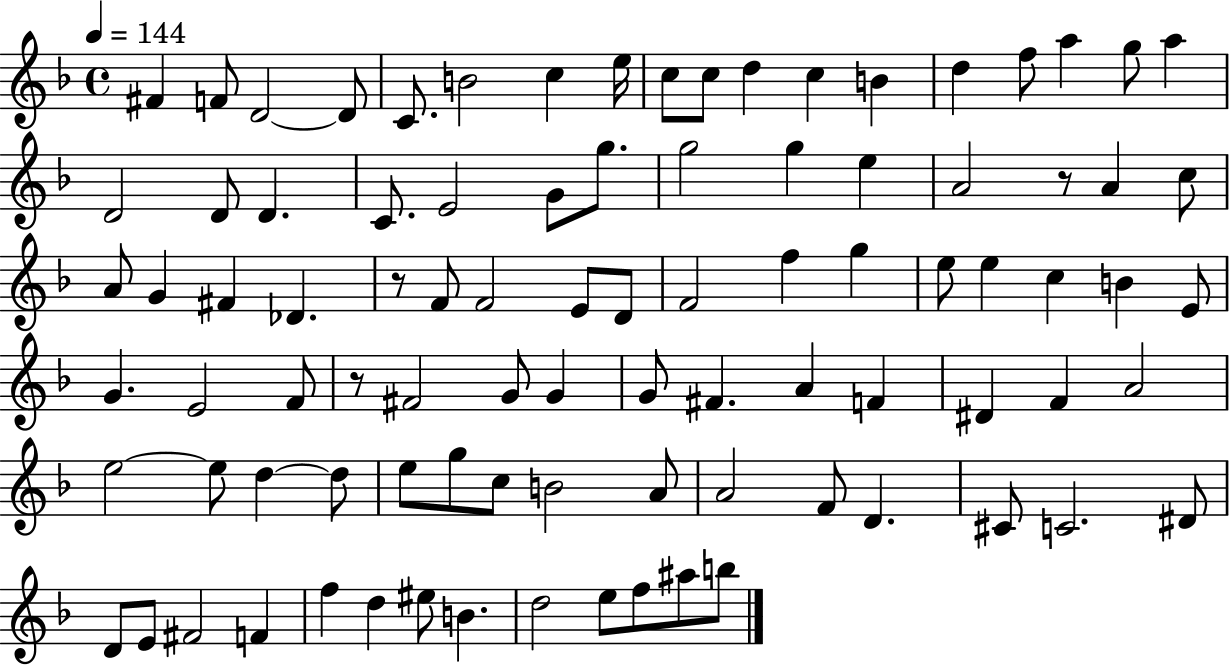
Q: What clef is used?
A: treble